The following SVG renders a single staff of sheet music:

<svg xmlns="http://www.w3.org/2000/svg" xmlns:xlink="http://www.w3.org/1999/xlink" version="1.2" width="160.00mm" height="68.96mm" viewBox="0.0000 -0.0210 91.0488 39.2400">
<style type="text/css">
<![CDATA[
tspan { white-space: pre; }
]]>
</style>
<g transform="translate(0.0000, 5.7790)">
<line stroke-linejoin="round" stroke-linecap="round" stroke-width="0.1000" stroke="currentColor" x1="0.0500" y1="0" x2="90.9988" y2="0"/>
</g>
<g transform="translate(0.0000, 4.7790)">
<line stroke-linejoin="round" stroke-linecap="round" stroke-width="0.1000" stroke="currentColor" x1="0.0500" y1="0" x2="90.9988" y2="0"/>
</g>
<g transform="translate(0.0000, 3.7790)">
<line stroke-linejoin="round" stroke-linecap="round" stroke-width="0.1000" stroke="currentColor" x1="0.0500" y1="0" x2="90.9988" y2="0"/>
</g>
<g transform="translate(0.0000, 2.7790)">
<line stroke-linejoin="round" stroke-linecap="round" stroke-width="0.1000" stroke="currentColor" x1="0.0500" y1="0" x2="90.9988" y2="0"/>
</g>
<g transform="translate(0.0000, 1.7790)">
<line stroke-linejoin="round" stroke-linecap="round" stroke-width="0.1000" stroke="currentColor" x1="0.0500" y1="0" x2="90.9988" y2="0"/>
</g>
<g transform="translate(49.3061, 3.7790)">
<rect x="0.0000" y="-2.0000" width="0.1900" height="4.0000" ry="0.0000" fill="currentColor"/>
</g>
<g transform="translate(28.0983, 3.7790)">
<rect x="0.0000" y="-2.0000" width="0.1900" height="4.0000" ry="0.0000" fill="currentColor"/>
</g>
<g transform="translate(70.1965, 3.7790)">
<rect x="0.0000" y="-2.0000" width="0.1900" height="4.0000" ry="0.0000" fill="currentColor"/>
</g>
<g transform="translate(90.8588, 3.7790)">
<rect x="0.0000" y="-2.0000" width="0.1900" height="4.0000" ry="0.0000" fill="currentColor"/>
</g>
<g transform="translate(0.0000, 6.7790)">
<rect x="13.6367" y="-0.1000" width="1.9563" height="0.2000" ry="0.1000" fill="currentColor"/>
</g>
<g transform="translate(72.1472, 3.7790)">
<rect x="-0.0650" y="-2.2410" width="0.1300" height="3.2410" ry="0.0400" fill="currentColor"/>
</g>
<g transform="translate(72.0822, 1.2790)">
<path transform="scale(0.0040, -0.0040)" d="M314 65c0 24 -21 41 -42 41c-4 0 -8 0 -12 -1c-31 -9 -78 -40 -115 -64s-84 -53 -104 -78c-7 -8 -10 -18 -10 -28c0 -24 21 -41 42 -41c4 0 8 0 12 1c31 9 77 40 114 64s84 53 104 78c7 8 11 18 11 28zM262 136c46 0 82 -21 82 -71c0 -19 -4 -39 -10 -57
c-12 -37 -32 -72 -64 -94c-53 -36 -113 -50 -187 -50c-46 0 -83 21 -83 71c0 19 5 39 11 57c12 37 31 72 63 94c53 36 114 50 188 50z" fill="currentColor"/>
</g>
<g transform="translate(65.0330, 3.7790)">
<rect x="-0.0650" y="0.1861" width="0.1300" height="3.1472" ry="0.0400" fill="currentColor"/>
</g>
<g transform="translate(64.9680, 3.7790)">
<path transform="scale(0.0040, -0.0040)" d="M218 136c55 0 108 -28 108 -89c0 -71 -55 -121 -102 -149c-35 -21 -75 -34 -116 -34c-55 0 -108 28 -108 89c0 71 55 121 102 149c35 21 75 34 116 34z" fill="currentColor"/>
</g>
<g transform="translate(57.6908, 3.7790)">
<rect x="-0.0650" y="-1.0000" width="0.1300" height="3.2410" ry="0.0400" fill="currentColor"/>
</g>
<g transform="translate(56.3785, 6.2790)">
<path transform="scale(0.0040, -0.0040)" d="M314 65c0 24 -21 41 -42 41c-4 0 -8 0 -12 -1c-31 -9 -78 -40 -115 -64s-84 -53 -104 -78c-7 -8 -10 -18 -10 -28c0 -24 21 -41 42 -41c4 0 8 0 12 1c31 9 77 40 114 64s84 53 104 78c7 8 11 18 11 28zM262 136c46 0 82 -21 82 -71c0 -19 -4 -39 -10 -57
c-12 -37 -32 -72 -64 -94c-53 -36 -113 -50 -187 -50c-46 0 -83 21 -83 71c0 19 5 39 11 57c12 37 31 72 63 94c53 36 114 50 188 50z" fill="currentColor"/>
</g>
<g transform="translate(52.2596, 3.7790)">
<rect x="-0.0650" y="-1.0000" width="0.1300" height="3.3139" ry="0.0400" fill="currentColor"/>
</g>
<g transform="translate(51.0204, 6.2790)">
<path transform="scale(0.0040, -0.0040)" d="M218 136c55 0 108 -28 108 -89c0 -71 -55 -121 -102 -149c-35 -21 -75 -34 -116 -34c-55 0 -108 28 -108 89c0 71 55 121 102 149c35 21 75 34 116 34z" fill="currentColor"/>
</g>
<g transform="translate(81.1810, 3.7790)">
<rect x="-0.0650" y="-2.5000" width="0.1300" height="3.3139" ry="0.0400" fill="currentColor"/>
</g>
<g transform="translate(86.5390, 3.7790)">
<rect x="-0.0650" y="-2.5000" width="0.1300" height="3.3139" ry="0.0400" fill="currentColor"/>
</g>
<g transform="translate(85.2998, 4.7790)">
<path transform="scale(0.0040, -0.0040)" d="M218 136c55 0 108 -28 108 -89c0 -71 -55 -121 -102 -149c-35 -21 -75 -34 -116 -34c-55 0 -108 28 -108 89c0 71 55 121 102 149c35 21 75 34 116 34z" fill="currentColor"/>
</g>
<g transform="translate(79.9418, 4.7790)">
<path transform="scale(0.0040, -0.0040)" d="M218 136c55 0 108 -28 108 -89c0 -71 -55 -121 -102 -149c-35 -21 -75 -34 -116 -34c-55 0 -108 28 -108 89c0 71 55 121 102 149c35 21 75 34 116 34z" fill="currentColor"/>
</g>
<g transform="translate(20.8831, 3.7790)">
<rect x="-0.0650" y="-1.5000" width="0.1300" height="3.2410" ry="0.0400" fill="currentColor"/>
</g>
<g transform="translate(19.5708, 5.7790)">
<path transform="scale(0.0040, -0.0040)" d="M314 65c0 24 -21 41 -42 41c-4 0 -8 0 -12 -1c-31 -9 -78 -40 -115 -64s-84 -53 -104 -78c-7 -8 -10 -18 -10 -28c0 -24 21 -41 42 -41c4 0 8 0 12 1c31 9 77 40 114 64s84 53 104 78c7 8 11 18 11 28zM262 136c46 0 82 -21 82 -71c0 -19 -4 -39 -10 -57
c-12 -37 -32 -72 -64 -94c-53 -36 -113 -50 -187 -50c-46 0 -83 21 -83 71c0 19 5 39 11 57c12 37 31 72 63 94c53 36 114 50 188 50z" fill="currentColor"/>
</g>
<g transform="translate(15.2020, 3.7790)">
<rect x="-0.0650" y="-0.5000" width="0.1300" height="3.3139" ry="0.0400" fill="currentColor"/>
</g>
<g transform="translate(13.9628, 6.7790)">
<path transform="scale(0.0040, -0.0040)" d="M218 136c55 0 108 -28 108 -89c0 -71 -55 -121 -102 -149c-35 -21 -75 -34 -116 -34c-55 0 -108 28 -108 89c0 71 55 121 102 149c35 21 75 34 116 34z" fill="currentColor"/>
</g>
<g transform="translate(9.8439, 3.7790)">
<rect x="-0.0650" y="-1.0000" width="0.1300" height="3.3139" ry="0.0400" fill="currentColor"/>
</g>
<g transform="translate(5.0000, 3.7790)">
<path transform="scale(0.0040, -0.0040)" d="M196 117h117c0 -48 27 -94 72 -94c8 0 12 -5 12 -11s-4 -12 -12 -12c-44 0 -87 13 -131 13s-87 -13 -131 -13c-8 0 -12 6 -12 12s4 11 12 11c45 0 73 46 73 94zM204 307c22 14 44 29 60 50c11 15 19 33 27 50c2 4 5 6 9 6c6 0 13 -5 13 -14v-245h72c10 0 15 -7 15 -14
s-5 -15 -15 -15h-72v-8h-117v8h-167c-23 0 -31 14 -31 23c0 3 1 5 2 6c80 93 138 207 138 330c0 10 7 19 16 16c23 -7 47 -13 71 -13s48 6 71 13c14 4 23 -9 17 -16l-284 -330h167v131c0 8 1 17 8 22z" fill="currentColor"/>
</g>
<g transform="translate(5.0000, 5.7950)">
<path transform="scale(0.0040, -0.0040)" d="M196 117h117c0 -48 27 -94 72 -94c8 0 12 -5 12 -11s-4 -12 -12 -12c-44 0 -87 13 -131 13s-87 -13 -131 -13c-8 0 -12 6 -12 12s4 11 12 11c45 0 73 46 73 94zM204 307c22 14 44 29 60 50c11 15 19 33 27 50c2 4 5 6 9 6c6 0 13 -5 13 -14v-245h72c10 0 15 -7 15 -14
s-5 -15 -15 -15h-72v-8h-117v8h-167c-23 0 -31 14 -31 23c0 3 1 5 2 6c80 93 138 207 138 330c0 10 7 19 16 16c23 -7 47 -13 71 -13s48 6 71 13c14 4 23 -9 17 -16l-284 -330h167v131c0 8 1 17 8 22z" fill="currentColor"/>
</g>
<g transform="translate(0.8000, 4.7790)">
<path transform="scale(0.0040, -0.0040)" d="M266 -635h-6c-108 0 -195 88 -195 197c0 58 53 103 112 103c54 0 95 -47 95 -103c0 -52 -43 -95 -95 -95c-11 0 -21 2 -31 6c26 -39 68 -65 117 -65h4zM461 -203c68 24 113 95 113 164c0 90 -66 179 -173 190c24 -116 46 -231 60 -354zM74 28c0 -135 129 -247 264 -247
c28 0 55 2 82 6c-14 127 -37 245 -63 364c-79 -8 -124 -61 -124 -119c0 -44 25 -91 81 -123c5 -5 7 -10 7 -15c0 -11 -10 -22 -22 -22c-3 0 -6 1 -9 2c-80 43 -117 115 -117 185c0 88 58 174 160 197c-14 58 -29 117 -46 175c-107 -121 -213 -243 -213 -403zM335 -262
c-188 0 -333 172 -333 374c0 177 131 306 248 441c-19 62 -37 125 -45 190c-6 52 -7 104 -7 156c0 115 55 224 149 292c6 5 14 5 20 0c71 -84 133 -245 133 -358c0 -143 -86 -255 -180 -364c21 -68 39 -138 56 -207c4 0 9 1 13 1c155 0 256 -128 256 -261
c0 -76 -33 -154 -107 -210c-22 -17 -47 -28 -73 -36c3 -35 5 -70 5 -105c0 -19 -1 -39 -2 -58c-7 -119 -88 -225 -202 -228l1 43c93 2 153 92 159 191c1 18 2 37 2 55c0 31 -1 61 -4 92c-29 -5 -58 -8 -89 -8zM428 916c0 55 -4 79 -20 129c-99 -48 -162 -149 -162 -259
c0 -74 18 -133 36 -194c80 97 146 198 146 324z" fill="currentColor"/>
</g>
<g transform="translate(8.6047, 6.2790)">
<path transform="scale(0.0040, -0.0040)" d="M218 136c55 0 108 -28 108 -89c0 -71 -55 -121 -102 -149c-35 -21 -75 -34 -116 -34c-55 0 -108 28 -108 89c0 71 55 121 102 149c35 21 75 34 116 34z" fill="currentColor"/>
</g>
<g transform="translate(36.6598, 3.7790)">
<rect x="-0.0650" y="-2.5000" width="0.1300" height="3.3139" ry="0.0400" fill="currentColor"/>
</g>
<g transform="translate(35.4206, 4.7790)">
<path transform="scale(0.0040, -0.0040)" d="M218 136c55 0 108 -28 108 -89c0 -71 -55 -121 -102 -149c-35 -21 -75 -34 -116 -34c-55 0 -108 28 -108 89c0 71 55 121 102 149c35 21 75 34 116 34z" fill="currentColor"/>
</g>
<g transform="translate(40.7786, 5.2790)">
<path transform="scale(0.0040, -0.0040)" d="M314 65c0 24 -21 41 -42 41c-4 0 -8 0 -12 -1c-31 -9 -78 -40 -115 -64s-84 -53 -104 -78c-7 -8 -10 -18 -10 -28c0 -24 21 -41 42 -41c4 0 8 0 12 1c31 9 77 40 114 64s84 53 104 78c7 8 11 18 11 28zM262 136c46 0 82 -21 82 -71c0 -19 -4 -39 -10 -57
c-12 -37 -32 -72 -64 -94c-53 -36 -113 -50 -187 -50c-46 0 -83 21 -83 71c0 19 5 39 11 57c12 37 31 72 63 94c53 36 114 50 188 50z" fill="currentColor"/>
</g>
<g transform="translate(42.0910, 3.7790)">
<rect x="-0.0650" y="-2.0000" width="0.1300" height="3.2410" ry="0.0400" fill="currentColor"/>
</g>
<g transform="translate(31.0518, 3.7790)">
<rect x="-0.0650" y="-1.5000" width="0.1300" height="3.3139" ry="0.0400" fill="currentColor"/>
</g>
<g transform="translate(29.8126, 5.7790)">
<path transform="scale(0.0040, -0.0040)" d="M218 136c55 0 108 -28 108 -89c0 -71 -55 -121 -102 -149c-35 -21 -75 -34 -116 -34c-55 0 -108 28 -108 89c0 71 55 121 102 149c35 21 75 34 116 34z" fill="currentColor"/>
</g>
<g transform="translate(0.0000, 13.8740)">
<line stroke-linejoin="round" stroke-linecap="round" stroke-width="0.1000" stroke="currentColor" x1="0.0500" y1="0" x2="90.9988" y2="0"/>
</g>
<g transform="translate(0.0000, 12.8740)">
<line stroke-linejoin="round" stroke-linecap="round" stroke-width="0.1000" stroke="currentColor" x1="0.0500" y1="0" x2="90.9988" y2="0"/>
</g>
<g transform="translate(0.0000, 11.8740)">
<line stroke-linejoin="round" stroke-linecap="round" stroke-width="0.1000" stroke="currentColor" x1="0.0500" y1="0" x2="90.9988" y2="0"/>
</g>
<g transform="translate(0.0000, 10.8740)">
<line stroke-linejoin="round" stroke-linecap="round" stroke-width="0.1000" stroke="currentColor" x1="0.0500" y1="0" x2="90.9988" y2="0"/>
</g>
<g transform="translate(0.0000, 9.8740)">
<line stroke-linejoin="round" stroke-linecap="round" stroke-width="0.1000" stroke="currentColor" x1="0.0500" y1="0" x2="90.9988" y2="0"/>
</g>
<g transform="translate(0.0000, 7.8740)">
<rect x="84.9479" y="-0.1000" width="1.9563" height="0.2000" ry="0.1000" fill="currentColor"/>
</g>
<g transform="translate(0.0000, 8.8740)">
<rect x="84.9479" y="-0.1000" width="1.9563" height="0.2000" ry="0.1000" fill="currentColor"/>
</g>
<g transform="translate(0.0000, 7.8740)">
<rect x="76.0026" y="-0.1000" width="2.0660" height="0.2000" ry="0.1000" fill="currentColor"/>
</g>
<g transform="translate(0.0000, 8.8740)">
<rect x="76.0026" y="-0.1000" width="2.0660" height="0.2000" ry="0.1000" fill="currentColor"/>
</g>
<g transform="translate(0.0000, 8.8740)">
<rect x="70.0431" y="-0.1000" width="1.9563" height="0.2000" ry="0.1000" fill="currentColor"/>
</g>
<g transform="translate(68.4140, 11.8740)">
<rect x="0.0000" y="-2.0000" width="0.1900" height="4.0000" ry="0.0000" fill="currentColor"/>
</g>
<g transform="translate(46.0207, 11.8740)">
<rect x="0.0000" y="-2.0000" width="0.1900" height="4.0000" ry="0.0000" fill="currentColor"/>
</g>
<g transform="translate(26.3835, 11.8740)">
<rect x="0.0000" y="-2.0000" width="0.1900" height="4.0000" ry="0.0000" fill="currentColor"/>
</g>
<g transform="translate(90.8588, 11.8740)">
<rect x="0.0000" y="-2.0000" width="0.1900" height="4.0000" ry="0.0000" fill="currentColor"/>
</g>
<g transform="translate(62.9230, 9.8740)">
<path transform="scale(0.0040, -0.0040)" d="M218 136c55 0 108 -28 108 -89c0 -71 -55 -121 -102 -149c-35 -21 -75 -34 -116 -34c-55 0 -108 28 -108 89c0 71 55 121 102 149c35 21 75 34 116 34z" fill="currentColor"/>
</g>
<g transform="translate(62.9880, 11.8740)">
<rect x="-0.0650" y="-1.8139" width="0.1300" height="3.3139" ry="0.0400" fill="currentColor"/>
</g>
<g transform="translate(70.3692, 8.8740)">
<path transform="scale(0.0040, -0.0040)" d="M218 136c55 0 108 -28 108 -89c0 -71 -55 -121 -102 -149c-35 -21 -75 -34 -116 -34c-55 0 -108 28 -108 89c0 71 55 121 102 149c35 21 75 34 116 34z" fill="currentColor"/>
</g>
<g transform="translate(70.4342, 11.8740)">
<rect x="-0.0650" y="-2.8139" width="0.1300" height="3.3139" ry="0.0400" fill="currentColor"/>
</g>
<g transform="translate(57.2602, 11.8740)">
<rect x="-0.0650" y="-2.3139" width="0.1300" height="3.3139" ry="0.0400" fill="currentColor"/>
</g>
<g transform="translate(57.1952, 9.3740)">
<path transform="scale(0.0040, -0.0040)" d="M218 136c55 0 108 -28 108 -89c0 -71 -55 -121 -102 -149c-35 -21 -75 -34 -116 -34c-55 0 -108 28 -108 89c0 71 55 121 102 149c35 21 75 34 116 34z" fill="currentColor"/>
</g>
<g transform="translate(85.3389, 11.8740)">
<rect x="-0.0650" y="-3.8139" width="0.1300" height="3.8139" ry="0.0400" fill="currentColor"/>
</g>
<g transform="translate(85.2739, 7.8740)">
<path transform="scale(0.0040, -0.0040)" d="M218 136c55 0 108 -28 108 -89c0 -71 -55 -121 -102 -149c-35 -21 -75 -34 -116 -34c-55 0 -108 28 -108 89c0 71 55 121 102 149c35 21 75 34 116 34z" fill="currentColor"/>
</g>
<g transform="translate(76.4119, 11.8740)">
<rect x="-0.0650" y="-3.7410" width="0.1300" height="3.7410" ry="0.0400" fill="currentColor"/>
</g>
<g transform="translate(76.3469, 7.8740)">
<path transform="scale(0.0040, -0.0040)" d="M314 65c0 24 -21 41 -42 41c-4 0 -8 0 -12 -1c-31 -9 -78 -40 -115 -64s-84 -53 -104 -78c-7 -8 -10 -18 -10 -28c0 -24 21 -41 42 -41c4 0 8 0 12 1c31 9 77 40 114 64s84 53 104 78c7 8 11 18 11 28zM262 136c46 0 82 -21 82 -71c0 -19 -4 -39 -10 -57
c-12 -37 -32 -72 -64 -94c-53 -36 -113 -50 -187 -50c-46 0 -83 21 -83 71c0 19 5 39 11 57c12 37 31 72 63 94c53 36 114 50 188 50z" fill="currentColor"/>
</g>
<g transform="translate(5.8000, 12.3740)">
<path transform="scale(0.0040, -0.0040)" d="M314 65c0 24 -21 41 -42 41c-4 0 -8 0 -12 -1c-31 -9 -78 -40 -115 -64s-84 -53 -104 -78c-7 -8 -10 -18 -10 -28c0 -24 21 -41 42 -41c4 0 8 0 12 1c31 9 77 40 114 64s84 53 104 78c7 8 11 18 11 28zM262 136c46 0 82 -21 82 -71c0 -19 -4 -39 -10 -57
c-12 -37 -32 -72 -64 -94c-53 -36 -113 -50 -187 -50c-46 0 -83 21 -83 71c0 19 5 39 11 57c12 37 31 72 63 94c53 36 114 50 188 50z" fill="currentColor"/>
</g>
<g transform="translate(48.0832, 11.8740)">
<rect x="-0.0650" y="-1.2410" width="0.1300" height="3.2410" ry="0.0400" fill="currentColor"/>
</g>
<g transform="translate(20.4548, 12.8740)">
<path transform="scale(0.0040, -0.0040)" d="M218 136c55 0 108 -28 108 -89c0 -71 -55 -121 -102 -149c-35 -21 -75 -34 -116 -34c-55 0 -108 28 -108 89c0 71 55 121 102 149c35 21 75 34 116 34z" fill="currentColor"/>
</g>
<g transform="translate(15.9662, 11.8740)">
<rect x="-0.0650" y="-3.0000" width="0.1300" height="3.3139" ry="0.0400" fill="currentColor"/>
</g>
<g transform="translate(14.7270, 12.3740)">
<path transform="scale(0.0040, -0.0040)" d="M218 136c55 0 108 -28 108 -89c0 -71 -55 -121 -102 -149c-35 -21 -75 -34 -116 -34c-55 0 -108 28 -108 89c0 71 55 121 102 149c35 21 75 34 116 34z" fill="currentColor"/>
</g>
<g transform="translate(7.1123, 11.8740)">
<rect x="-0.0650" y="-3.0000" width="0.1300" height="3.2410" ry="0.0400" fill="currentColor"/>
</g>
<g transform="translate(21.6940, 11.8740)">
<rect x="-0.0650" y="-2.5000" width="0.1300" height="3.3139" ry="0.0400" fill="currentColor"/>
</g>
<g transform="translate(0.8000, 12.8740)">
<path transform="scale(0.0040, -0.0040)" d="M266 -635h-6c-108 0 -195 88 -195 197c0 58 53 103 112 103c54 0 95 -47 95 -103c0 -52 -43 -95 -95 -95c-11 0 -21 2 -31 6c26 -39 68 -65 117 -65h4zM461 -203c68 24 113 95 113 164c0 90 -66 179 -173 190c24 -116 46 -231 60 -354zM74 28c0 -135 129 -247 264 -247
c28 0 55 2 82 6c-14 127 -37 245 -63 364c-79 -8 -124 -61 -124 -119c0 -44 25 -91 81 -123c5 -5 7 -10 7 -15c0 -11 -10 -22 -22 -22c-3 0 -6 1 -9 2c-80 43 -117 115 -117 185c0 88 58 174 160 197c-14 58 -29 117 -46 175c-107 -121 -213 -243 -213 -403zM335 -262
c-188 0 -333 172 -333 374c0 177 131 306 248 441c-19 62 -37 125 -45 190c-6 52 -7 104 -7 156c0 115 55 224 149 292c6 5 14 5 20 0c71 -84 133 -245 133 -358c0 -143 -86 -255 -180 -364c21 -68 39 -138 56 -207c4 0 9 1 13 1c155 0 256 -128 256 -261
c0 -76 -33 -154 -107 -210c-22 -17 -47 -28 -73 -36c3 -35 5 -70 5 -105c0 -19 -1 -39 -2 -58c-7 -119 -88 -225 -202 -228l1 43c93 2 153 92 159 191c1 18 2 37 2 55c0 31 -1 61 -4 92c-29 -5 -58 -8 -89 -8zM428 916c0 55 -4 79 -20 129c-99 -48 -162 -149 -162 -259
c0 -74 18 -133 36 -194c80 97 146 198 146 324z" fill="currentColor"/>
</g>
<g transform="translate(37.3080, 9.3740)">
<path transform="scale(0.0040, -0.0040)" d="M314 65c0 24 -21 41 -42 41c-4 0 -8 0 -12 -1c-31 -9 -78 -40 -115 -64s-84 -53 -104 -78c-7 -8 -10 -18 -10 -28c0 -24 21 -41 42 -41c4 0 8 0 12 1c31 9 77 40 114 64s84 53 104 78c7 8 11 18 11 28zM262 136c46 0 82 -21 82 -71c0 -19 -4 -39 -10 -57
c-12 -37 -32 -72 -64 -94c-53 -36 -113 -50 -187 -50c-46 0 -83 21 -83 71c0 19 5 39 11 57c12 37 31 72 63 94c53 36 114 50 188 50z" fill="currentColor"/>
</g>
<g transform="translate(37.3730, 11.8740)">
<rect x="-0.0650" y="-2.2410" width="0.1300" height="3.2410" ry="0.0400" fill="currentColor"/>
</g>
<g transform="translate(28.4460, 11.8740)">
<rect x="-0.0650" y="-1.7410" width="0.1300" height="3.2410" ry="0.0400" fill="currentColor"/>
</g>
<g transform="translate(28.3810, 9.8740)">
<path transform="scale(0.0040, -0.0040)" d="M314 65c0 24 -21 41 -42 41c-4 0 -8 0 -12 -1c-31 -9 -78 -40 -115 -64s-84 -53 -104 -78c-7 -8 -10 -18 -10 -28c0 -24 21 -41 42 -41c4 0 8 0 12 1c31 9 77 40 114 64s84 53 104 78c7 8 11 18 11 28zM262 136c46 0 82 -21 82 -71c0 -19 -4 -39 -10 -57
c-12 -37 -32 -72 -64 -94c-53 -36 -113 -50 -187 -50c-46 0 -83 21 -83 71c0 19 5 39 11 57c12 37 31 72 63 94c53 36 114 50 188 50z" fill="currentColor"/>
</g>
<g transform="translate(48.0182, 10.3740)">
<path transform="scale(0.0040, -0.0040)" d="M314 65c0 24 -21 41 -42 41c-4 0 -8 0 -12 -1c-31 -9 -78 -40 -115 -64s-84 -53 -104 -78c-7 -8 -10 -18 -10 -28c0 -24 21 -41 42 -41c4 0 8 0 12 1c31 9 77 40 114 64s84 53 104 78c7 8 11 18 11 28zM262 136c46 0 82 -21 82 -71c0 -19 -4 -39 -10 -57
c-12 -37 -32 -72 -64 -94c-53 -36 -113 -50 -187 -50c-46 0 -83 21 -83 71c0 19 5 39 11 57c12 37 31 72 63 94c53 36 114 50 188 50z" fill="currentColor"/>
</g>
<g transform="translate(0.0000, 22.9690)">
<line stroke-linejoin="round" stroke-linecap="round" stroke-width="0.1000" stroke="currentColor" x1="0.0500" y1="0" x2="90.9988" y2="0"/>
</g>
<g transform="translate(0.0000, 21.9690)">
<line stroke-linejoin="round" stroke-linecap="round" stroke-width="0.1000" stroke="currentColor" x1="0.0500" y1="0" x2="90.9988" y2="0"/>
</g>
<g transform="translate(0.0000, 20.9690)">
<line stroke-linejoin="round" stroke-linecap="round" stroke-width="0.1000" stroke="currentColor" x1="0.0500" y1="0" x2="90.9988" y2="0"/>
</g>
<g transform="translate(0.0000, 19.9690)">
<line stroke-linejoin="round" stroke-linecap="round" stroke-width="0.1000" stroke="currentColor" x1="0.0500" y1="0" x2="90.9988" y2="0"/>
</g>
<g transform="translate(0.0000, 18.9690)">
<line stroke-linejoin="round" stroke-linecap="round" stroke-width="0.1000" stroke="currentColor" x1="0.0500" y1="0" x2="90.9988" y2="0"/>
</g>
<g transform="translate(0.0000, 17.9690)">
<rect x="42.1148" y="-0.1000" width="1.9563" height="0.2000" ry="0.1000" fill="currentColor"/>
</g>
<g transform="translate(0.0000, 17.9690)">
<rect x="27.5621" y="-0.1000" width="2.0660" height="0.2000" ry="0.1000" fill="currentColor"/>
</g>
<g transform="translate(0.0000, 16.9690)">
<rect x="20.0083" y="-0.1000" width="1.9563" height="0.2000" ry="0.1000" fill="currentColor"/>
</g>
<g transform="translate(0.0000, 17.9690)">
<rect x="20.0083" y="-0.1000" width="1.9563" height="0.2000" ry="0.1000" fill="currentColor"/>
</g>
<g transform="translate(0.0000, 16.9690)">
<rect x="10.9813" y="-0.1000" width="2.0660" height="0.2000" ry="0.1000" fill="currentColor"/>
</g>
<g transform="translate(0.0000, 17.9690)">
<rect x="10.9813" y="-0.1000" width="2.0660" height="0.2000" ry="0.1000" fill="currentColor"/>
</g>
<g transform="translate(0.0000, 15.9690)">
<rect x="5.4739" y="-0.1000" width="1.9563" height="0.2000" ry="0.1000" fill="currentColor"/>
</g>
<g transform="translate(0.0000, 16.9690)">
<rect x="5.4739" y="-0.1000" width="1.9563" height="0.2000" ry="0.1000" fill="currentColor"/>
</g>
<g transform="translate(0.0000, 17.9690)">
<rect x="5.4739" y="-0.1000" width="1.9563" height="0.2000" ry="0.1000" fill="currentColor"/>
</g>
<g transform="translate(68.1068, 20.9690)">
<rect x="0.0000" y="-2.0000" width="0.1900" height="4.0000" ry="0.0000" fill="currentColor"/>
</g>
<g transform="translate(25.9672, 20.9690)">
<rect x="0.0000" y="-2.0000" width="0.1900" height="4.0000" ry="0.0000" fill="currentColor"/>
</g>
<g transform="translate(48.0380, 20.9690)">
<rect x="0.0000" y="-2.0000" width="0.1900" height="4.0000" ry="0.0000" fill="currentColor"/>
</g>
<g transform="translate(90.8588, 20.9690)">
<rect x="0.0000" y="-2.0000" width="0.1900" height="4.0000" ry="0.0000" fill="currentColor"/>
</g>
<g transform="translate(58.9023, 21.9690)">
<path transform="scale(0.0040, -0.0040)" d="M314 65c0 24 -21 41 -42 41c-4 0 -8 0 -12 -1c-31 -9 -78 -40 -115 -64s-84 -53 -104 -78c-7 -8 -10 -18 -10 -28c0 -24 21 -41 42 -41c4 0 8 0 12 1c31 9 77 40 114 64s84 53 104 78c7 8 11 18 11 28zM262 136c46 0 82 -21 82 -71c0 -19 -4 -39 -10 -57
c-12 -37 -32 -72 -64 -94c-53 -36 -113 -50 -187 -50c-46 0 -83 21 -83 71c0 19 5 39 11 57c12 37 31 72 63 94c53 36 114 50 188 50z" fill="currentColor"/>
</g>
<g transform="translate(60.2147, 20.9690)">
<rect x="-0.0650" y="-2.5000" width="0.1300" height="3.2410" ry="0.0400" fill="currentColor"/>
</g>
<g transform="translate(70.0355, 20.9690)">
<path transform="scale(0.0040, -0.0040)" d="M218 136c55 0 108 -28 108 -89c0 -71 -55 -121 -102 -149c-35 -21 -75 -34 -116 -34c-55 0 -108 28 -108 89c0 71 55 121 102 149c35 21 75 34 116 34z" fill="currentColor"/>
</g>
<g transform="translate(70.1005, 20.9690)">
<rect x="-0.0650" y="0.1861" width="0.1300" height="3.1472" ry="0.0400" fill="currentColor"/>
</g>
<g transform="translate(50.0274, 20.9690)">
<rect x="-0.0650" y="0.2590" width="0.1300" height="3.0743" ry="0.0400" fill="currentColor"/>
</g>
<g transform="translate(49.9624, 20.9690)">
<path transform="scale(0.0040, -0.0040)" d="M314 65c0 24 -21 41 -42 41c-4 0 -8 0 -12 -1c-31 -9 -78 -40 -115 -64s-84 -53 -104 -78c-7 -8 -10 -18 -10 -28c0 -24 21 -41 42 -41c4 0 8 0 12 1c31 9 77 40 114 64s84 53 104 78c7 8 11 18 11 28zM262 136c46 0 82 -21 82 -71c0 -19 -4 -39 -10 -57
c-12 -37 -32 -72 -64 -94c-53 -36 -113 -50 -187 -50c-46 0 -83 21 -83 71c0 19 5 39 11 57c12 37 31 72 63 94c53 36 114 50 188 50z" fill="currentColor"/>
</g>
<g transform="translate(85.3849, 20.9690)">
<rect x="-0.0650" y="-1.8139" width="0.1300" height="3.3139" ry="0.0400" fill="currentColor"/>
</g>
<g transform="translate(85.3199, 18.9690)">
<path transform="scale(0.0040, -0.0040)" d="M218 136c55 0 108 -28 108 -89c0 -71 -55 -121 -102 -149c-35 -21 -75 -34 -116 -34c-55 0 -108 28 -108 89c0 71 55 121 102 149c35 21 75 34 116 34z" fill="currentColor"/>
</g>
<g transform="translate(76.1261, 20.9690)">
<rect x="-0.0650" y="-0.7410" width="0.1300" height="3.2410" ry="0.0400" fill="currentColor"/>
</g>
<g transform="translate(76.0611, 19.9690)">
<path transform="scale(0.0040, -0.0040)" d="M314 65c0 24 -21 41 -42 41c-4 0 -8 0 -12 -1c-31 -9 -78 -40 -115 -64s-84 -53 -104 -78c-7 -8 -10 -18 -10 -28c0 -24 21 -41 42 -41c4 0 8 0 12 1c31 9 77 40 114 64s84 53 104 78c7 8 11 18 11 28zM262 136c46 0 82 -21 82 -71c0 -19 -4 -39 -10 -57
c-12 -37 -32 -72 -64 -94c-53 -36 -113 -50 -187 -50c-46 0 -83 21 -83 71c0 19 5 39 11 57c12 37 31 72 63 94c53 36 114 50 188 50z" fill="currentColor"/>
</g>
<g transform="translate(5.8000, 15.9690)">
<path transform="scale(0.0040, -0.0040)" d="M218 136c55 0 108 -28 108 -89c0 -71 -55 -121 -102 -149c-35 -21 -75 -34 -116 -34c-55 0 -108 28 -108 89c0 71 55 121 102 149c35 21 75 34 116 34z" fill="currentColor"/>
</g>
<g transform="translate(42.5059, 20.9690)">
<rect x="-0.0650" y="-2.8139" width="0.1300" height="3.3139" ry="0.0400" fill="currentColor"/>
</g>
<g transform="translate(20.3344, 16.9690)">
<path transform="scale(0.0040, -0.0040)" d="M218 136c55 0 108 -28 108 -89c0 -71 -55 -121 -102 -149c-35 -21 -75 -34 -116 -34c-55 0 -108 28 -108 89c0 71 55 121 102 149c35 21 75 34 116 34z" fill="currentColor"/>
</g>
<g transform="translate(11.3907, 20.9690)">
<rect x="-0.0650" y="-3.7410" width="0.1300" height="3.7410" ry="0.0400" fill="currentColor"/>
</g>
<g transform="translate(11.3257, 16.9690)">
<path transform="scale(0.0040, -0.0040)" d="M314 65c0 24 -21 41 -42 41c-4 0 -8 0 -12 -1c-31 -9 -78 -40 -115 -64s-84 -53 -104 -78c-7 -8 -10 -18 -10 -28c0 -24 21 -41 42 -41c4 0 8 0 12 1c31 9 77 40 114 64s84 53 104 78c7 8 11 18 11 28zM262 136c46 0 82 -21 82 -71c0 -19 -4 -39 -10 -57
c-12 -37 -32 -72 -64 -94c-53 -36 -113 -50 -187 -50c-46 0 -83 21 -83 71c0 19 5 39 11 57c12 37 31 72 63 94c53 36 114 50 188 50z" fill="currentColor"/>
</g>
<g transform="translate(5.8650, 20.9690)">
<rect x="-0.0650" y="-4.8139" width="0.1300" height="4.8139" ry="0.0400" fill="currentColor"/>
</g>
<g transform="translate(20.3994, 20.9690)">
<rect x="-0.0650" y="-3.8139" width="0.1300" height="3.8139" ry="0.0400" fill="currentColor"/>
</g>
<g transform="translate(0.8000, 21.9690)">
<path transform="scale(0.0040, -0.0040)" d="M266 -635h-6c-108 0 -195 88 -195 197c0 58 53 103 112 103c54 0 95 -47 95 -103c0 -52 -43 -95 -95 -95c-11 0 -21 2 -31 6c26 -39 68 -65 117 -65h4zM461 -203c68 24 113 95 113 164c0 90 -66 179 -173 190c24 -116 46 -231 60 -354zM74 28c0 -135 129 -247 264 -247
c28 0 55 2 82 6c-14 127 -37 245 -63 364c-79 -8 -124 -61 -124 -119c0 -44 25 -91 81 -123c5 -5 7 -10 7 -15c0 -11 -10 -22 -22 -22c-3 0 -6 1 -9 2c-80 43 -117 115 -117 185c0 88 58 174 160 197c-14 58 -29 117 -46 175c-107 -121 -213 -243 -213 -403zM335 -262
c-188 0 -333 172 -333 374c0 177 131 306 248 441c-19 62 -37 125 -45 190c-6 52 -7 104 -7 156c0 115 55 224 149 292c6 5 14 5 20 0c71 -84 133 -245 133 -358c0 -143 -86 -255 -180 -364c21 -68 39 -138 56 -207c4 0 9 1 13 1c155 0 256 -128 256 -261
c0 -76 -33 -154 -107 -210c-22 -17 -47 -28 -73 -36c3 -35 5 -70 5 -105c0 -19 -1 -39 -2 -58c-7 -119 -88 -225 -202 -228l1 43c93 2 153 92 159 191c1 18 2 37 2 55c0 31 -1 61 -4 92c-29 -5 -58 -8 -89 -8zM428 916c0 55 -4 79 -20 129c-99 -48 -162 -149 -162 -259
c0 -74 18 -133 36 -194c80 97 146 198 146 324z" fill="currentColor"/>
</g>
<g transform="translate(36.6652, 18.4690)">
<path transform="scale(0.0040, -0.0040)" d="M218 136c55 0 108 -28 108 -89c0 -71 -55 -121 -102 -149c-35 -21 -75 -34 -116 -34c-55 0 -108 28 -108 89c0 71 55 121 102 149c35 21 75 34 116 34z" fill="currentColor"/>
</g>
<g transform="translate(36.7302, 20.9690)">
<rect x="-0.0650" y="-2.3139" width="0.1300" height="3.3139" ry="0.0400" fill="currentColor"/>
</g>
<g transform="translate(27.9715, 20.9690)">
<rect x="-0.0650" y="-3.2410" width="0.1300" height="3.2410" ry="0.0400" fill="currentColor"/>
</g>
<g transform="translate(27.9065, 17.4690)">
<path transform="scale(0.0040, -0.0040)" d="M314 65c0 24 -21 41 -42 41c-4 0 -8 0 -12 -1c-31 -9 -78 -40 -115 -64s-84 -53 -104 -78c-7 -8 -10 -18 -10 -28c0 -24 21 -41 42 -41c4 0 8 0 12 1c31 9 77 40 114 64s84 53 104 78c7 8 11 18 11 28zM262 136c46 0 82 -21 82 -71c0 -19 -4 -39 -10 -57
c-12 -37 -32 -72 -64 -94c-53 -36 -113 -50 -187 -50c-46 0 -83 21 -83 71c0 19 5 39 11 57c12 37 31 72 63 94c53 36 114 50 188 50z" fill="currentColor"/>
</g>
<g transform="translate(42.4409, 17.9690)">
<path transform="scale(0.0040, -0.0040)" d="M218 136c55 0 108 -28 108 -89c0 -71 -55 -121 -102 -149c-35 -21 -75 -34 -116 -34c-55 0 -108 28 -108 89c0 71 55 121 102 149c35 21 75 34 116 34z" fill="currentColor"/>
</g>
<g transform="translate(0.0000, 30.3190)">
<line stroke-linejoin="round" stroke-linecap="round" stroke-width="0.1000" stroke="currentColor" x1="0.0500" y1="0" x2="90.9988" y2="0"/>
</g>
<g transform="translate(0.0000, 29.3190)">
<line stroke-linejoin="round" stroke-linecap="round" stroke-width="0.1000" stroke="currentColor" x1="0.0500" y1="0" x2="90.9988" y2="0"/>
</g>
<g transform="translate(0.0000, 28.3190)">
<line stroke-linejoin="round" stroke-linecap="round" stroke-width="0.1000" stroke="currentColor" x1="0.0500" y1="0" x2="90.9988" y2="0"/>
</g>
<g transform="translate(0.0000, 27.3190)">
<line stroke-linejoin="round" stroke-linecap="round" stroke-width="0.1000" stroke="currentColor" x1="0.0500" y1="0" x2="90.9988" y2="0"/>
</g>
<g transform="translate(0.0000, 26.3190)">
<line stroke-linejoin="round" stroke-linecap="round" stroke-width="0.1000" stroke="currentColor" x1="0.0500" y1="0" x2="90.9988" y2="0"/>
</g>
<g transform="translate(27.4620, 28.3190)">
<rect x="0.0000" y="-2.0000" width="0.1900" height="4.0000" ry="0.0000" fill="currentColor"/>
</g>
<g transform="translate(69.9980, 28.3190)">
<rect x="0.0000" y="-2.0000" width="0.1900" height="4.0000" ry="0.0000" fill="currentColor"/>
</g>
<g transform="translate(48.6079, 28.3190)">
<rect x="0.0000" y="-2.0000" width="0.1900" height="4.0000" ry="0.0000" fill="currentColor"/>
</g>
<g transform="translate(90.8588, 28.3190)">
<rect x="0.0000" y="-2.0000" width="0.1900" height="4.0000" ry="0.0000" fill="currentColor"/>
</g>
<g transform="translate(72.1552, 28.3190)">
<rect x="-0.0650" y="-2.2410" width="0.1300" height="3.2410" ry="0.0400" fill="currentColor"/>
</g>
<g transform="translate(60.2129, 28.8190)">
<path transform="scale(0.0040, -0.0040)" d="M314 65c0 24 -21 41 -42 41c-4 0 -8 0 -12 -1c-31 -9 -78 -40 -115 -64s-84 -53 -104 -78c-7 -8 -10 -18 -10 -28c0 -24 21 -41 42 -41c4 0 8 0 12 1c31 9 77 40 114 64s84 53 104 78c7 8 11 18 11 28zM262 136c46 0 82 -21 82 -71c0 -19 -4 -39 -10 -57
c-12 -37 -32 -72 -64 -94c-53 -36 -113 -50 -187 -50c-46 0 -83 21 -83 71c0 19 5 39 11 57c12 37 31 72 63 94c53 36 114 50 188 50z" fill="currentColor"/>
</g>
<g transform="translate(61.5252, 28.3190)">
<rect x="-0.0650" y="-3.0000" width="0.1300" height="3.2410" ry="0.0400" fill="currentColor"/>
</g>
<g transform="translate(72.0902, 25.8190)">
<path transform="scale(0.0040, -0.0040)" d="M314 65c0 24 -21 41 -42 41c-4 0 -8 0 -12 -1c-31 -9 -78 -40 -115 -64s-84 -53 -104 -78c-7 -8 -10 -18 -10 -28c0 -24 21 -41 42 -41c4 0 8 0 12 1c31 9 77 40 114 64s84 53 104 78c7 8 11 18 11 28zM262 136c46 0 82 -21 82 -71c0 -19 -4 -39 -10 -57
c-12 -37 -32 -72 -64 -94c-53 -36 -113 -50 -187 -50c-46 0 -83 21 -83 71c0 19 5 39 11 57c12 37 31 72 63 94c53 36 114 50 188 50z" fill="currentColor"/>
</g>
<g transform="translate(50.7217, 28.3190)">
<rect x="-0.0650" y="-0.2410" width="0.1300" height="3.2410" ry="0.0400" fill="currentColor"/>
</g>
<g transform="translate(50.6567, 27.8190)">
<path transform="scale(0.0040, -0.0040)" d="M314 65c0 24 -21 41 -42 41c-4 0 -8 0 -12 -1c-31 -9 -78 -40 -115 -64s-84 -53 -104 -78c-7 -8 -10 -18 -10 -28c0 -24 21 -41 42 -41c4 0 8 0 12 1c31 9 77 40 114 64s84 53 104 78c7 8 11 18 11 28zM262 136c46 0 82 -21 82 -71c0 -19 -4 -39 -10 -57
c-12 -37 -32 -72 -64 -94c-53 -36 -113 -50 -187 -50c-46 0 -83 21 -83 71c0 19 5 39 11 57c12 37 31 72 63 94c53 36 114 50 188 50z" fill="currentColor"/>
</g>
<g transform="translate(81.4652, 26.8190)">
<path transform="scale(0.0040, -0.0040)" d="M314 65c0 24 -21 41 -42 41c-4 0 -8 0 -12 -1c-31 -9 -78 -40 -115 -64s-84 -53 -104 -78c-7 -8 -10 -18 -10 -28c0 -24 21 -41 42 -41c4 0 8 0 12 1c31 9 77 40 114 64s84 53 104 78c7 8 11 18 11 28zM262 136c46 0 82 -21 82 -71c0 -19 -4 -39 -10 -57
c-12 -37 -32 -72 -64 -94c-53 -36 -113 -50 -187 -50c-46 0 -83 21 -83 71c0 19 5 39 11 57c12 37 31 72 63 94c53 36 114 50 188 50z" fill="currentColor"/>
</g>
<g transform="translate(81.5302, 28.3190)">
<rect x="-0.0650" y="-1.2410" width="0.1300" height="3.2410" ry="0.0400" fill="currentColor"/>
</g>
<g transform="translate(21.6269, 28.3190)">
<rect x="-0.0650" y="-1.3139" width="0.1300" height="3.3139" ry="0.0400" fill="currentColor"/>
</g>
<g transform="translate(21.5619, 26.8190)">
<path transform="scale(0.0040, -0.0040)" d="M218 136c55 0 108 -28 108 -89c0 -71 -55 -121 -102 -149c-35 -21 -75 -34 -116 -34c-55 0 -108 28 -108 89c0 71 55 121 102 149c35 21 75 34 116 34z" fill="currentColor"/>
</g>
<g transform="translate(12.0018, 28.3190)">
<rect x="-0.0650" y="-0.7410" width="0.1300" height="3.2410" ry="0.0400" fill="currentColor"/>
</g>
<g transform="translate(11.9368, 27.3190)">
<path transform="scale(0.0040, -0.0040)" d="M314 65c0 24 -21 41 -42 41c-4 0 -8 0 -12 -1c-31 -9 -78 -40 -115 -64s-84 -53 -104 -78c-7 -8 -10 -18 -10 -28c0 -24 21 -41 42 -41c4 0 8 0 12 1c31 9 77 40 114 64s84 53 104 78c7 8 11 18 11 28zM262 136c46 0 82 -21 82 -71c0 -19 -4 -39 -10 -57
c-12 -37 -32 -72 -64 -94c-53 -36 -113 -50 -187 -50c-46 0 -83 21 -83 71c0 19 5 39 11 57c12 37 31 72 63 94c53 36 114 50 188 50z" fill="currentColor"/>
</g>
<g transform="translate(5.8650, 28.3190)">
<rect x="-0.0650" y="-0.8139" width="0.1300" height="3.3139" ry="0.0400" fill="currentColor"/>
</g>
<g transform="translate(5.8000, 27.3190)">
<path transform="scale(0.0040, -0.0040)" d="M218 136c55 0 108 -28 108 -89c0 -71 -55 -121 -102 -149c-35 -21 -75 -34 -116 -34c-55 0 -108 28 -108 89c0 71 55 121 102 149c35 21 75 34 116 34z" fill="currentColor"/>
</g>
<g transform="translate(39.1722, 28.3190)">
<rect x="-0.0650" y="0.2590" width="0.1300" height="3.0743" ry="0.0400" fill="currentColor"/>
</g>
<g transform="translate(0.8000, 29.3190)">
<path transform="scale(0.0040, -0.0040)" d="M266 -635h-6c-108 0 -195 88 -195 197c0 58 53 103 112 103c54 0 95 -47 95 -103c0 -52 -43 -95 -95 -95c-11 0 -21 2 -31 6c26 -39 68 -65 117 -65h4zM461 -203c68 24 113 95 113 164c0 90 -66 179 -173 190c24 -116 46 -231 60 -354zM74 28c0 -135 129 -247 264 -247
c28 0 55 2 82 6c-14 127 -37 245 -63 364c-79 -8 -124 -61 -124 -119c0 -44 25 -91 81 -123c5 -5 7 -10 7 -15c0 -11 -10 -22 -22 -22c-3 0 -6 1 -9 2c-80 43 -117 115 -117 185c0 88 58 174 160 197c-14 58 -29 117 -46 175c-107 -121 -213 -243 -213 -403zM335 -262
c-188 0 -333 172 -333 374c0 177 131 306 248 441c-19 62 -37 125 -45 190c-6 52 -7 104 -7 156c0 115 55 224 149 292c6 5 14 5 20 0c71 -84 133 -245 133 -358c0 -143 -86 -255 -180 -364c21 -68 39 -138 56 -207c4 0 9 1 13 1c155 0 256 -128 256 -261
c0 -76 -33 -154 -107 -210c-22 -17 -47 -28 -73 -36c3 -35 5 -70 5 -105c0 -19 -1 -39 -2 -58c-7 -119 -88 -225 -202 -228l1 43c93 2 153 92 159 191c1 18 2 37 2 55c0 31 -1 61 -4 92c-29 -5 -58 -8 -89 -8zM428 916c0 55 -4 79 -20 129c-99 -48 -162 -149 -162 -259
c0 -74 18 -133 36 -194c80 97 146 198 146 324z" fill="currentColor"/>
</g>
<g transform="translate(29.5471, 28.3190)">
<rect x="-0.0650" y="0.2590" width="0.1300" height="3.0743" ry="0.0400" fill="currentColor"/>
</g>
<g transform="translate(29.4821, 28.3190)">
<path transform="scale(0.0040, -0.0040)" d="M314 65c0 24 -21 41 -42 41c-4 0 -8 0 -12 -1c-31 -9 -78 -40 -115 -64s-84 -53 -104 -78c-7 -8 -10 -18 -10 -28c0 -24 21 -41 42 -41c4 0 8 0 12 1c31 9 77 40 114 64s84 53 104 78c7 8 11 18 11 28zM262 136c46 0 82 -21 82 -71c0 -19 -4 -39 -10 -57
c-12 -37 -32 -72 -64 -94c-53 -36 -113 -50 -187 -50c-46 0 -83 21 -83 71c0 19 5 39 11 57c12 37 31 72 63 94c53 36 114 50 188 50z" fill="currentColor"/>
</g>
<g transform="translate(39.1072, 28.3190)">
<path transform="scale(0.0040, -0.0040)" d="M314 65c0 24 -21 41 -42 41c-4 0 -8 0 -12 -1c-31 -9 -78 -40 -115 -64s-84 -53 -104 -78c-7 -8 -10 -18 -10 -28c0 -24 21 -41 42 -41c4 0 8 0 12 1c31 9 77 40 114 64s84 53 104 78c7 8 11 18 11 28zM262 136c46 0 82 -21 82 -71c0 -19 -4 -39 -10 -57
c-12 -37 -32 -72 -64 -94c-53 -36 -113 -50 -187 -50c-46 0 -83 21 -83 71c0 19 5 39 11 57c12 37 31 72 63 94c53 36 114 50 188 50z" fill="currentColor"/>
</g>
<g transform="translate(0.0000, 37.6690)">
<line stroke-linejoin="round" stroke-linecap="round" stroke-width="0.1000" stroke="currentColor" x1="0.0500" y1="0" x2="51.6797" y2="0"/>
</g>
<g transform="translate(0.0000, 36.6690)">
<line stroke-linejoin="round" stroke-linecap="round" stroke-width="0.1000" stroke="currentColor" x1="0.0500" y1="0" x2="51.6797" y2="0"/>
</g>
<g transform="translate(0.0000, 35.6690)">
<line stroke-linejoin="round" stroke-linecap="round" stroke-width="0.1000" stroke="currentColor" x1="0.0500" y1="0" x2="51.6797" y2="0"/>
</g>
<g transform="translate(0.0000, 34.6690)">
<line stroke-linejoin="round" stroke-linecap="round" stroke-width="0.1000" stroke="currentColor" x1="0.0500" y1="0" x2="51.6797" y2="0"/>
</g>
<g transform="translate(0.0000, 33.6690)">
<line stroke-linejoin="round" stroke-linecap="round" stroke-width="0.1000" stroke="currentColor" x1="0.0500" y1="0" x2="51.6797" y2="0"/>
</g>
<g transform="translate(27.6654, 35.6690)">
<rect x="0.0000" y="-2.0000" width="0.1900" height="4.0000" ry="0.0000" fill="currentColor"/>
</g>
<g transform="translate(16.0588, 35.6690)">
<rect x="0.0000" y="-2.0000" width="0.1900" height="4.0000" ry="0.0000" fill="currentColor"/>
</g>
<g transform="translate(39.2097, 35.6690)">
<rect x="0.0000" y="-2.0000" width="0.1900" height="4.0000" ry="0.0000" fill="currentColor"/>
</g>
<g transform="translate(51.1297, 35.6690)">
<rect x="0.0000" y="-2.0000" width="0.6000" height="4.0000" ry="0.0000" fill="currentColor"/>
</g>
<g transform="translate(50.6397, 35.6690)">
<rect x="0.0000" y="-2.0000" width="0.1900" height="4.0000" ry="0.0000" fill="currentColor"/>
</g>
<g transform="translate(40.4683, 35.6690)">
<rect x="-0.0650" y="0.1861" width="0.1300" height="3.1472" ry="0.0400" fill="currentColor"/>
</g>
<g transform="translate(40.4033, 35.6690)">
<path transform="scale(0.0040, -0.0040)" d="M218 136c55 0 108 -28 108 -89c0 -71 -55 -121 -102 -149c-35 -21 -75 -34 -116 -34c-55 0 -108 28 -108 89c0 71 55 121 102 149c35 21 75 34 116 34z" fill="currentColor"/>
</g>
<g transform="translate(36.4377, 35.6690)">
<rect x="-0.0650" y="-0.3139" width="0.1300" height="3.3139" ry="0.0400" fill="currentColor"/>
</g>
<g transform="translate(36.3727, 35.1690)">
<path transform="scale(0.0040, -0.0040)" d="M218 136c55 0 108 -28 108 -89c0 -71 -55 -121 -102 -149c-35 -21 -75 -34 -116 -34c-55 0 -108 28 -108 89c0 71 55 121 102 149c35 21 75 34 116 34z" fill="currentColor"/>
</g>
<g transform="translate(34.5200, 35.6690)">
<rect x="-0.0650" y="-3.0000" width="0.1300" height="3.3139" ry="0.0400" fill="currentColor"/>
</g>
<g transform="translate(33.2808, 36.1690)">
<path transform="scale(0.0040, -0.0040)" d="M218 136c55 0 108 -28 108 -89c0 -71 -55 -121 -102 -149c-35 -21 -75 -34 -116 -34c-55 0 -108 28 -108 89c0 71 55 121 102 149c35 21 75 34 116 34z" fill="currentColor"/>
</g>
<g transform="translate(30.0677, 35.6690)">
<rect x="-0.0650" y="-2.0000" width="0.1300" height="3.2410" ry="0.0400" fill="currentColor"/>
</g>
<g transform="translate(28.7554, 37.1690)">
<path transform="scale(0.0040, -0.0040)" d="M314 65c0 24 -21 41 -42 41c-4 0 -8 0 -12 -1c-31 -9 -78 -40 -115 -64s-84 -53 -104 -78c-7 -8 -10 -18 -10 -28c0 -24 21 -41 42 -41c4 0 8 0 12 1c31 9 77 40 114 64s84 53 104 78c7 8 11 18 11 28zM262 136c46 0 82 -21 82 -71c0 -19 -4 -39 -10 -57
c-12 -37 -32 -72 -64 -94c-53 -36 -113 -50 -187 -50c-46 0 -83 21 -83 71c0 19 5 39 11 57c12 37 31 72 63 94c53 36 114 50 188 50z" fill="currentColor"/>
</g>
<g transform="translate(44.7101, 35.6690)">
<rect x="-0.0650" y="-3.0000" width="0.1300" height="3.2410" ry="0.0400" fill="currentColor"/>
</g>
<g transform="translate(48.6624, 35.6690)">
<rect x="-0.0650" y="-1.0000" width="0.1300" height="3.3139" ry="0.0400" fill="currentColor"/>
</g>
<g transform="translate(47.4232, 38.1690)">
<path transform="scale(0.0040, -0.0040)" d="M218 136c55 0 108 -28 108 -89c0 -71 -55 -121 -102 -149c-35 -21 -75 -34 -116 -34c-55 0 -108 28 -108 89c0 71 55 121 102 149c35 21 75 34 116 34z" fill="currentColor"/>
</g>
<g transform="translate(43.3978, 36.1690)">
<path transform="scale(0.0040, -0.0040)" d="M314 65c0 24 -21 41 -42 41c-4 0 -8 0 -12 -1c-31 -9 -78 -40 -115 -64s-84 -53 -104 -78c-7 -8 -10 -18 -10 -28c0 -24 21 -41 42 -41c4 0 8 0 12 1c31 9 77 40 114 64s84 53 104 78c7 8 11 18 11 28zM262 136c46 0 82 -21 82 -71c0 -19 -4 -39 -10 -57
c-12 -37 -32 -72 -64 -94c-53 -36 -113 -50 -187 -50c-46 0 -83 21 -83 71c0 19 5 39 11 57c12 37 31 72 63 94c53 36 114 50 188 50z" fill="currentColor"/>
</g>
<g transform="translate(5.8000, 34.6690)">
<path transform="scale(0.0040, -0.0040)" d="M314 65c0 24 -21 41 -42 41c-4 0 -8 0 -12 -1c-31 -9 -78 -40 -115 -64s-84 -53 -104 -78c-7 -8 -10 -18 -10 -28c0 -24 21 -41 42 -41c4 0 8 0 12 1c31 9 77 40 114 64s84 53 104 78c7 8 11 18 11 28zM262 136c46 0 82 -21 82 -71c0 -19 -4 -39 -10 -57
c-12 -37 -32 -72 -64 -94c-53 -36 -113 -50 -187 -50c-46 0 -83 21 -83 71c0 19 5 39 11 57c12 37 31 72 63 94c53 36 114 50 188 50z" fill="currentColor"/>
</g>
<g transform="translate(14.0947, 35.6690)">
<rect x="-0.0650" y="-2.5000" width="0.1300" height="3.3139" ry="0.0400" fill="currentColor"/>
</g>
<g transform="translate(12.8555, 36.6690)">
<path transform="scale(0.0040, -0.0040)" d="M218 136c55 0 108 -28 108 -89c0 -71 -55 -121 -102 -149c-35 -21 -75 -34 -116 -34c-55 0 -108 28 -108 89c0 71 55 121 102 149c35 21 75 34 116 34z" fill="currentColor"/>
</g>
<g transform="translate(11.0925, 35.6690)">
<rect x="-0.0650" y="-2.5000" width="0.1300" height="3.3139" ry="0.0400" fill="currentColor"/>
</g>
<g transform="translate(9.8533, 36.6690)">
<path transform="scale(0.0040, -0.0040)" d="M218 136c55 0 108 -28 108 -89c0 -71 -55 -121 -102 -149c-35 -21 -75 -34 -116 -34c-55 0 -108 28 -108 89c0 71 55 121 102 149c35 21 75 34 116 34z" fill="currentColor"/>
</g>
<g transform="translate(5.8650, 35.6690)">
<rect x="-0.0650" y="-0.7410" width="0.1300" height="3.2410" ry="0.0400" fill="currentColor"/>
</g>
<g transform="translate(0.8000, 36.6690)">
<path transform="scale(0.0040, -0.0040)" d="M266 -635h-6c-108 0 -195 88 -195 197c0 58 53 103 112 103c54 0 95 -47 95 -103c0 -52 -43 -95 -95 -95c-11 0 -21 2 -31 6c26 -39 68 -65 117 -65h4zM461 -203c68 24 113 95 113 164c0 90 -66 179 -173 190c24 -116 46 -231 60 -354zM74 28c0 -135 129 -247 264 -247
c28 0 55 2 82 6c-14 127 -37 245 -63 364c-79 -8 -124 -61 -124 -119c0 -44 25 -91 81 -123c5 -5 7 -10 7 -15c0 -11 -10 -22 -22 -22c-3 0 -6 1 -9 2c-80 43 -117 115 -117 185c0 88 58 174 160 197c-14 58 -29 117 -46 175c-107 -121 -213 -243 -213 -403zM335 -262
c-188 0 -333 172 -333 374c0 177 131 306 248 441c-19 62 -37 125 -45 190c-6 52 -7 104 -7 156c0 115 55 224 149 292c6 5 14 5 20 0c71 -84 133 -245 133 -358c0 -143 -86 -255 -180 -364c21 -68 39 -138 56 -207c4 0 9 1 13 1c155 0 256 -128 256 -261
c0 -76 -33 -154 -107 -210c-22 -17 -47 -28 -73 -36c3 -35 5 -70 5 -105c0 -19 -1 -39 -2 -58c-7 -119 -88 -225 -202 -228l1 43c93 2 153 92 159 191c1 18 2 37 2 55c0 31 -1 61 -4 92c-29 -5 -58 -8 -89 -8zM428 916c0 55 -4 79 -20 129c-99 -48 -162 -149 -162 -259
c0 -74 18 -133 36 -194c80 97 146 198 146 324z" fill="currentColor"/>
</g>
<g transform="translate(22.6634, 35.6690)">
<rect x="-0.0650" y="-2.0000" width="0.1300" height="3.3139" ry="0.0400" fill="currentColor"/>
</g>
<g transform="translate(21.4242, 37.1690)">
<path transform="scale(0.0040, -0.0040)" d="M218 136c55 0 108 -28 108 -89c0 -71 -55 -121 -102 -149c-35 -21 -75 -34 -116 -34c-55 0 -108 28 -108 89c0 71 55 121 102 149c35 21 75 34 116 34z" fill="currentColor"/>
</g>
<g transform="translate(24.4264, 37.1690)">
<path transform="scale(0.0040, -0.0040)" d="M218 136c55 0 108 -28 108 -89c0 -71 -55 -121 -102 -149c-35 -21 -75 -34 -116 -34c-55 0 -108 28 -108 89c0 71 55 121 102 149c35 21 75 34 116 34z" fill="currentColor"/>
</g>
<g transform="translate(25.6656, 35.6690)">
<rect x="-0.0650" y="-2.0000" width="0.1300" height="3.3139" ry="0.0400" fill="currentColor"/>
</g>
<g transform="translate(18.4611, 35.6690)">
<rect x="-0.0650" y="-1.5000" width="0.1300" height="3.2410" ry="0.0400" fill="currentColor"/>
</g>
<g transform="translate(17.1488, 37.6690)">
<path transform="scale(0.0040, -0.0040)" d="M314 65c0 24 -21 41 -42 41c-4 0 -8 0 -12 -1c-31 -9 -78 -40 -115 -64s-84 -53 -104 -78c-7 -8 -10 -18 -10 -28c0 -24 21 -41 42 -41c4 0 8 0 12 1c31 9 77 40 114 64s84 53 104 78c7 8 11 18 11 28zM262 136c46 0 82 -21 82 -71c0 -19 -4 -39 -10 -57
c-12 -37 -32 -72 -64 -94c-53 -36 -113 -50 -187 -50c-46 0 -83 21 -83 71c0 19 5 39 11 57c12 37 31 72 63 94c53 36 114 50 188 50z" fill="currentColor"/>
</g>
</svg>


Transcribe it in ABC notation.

X:1
T:
M:4/4
L:1/8
K:C
D2 C2 E4 | E2 G2 F4 | D2 D4 B2 | g4 G2 G2 |
A4 A2 G2 | f4 g4 | e4 g2 f2 | a2 c'4 c'2 |
e'2 c'4 c'2 | b4 g2 a2 | B4 G4 | B2 d4 f2 |
d2 d4 e2 | B4 B4 | c4 A4 | g4 e4 |
d4 G2 G2 | E4 F2 F2 | F4 A2 c2 | B2 A4 D2 |]